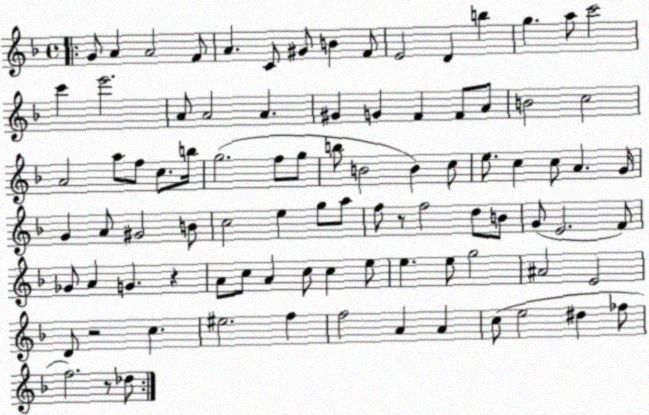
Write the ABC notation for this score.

X:1
T:
M:C
L:1/8
K:F
|: G A2 A4 F | A3 C ^G =B2 F | E4 D2 =b2 | g3 a c'4 |
c'2 e'6 | A A4 A3 | ^G2 =G2 F2 F A | =B4 c4 |
A4 a f c3/2 =b/2 | (g6 f g | =b =B4 =B2) c | e3/2 c2 c A3 G/2 |
G2 A ^G4 =B | c4 e2 g a | f z f4 d =B | (G E6 F) |
_G A2 =G3 z2 | A c A2 c c2 e | e3 e g4 | ^A4 E4 |
D z4 c3 | ^e6 f2 | f4 A2 A2 | (c e4 ^d2 _f |
f6) z _d :|